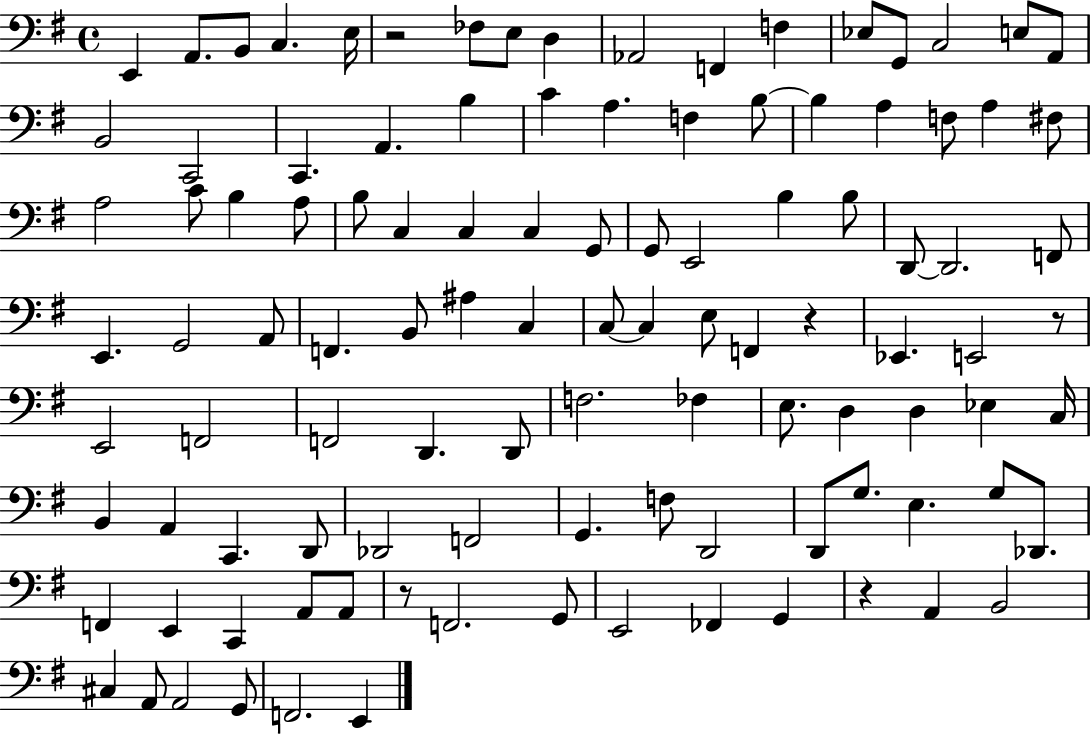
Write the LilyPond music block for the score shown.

{
  \clef bass
  \time 4/4
  \defaultTimeSignature
  \key g \major
  e,4 a,8. b,8 c4. e16 | r2 fes8 e8 d4 | aes,2 f,4 f4 | ees8 g,8 c2 e8 a,8 | \break b,2 c,2 | c,4. a,4. b4 | c'4 a4. f4 b8~ | b4 a4 f8 a4 fis8 | \break a2 c'8 b4 a8 | b8 c4 c4 c4 g,8 | g,8 e,2 b4 b8 | d,8~ d,2. f,8 | \break e,4. g,2 a,8 | f,4. b,8 ais4 c4 | c8~ c4 e8 f,4 r4 | ees,4. e,2 r8 | \break e,2 f,2 | f,2 d,4. d,8 | f2. fes4 | e8. d4 d4 ees4 c16 | \break b,4 a,4 c,4. d,8 | des,2 f,2 | g,4. f8 d,2 | d,8 g8. e4. g8 des,8. | \break f,4 e,4 c,4 a,8 a,8 | r8 f,2. g,8 | e,2 fes,4 g,4 | r4 a,4 b,2 | \break cis4 a,8 a,2 g,8 | f,2. e,4 | \bar "|."
}